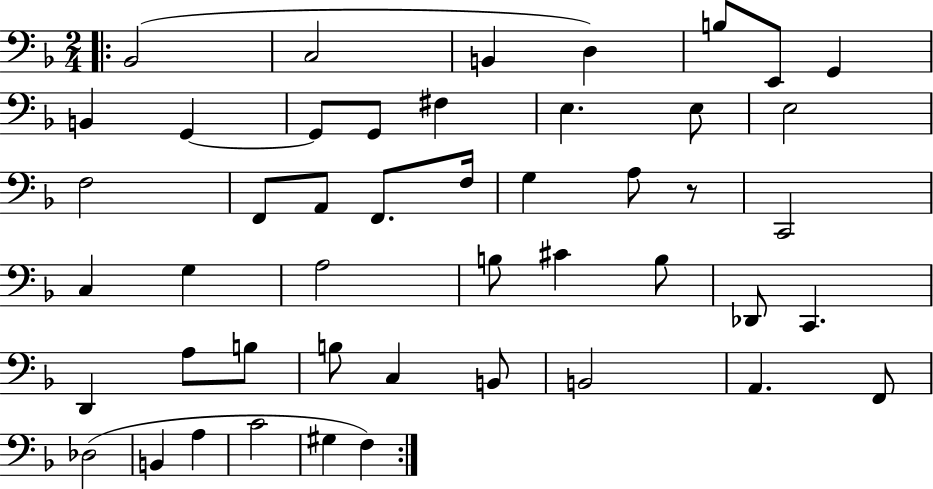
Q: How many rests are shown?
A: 1